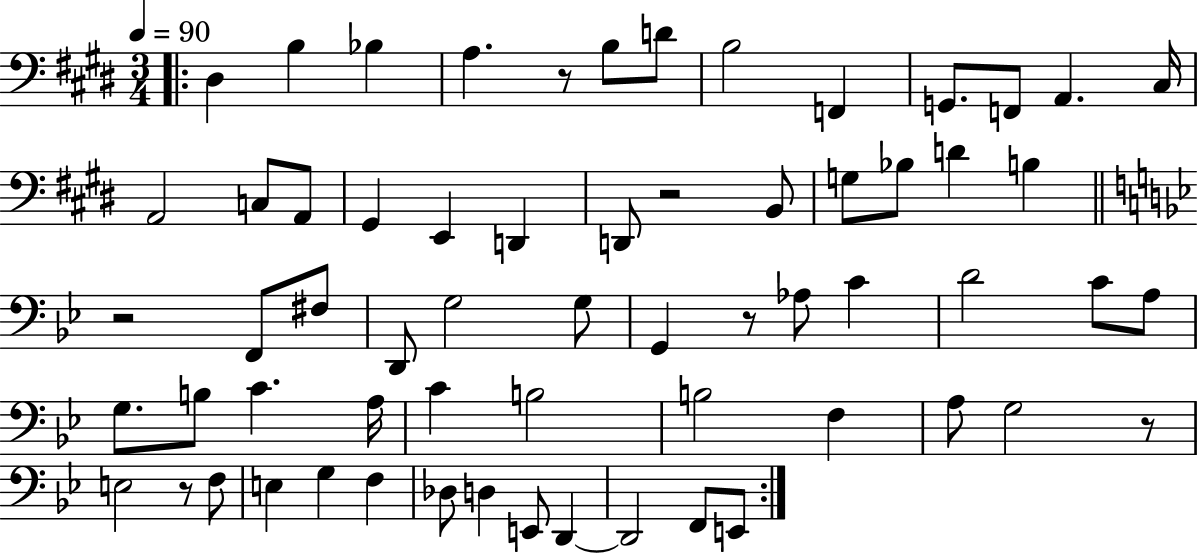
X:1
T:
M:3/4
L:1/8
Q:1/4=90
K:E clef=bass
|: D,2 B,2 _B,2 | A,3 z B, =D | B,4 =F,,2 | =G,,3/2 =F,, A,,3 C,/2 |
A,,4 =C, A,, | G,,2 E,,2 =D,,2 | =D,, z4 B,, | =G, _B, =D2 =B,2 ||
K:Bb clef=bass
z4 F,, ^F, | D,, G,4 G, | G,,2 z _A, C2 | D4 C A, |
G,3/2 =B, C3 A,/2 | C2 =B,4 | =B,4 F,2 | A, G,4 z |
=E,4 z F, | =E,2 G,2 F,2 | _D, =D,2 =E,, =D,,2- | D,,4 F,, =E,, :|